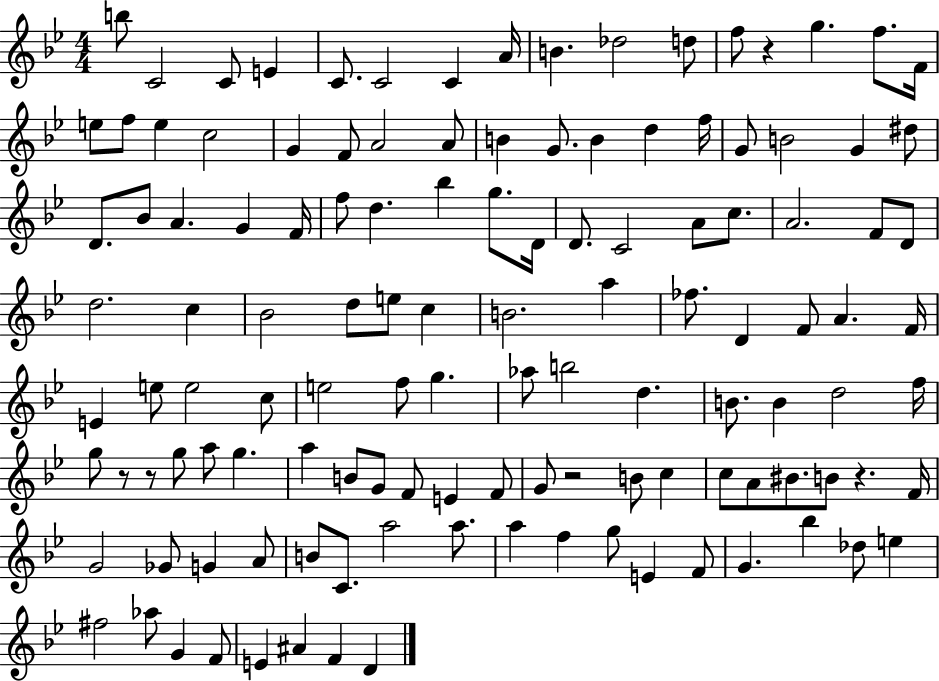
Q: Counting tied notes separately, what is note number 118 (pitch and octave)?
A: F4